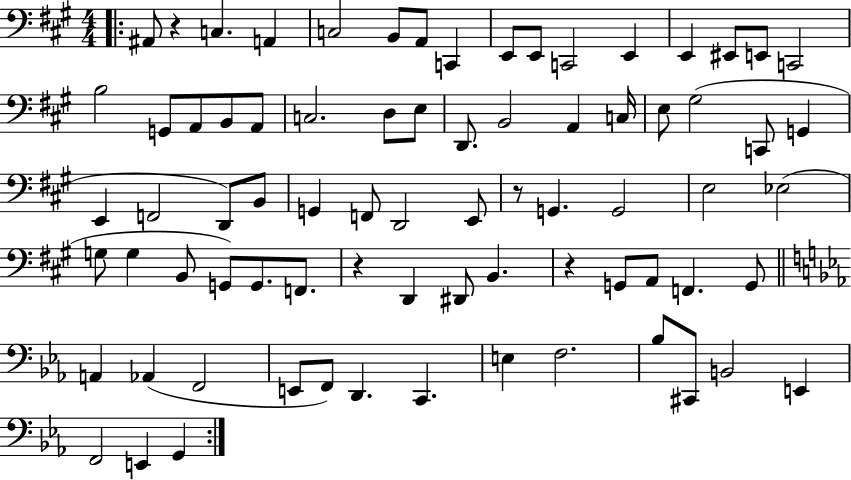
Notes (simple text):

A#2/e R/q C3/q. A2/q C3/h B2/e A2/e C2/q E2/e E2/e C2/h E2/q E2/q E#2/e E2/e C2/h B3/h G2/e A2/e B2/e A2/e C3/h. D3/e E3/e D2/e. B2/h A2/q C3/s E3/e G#3/h C2/e G2/q E2/q F2/h D2/e B2/e G2/q F2/e D2/h E2/e R/e G2/q. G2/h E3/h Eb3/h G3/e G3/q B2/e G2/e G2/e. F2/e. R/q D2/q D#2/e B2/q. R/q G2/e A2/e F2/q. G2/e A2/q Ab2/q F2/h E2/e F2/e D2/q. C2/q. E3/q F3/h. Bb3/e C#2/e B2/h E2/q F2/h E2/q G2/q